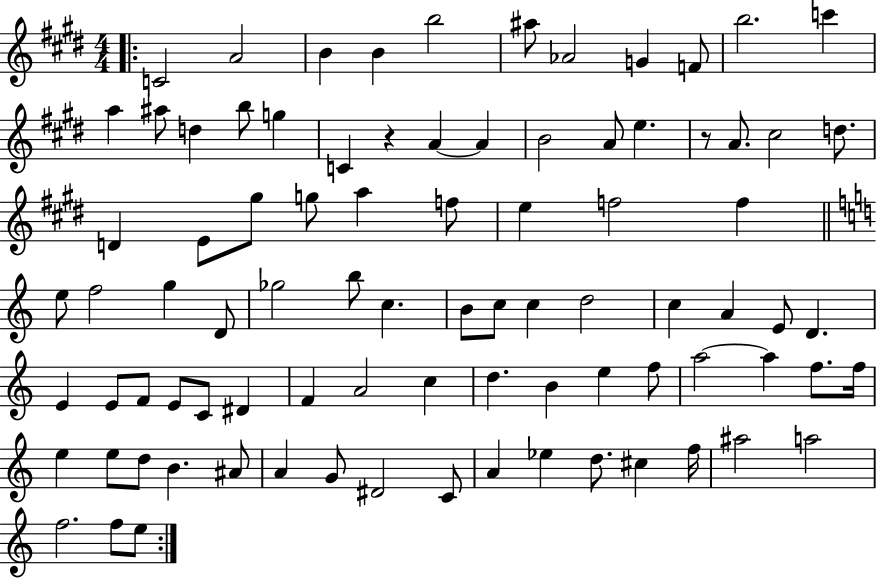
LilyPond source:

{
  \clef treble
  \numericTimeSignature
  \time 4/4
  \key e \major
  \repeat volta 2 { \bar ".|:" c'2 a'2 | b'4 b'4 b''2 | ais''8 aes'2 g'4 f'8 | b''2. c'''4 | \break a''4 ais''8 d''4 b''8 g''4 | c'4 r4 a'4~ a'4 | b'2 a'8 e''4. | r8 a'8. cis''2 d''8. | \break d'4 e'8 gis''8 g''8 a''4 f''8 | e''4 f''2 f''4 | \bar "||" \break \key c \major e''8 f''2 g''4 d'8 | ges''2 b''8 c''4. | b'8 c''8 c''4 d''2 | c''4 a'4 e'8 d'4. | \break e'4 e'8 f'8 e'8 c'8 dis'4 | f'4 a'2 c''4 | d''4. b'4 e''4 f''8 | a''2~ a''4 f''8. f''16 | \break e''4 e''8 d''8 b'4. ais'8 | a'4 g'8 dis'2 c'8 | a'4 ees''4 d''8. cis''4 f''16 | ais''2 a''2 | \break f''2. f''8 e''8 | }
}